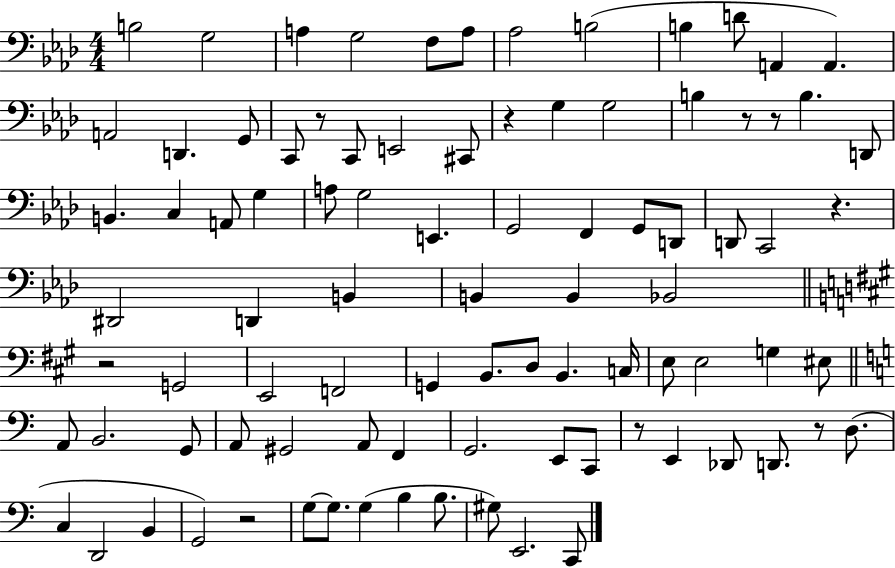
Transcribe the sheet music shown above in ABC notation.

X:1
T:
M:4/4
L:1/8
K:Ab clef=bass
=B,4 G,4 | =A,2 G,4 F, =A, | A,4 (=B,4 | =B,2 =D =A,,2 =A,,3) |
=A,,4 =D,,3 G,, | C,, z C,, =E,,4 ^C,, | z2 G,2 G,4 | =B,2 z z =B,3 =D,, |
=B,,3 C,2 =A,, G,2 | =A, G,4 =E,,3 | G,,4 F,,2 G,, =D,, | =D,, C,,4 z3 |
^D,,4 =D,,2 =B,,2 | =B,,2 =B,,2 _B,,4 ||
K:A clef=bass
z4 =G,,4 | E,,4 =F,,4 | =G,,2 B,,3/2 D, B,,3 =C,/2 | E, E,4 =G,2 ^E, ||
K:C clef=bass
A,, B,,6 G,, | A,, ^G,,4 A,, F,,2 | G,,6 E,, C,, | z E,,2 _D,, =D,,3/2 z (=D,3/2 |
C,2 D,,4 B,,2 | G,,4) z4 | G,- G,3/2 (G,2 B,2 B,3/2 | ^G,) E,,6 C,, |]